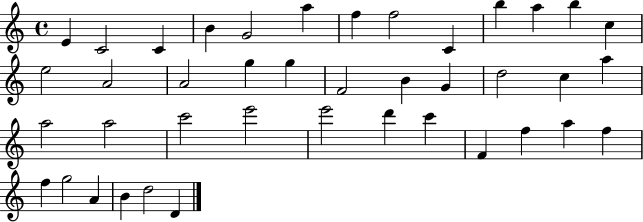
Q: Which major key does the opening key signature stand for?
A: C major